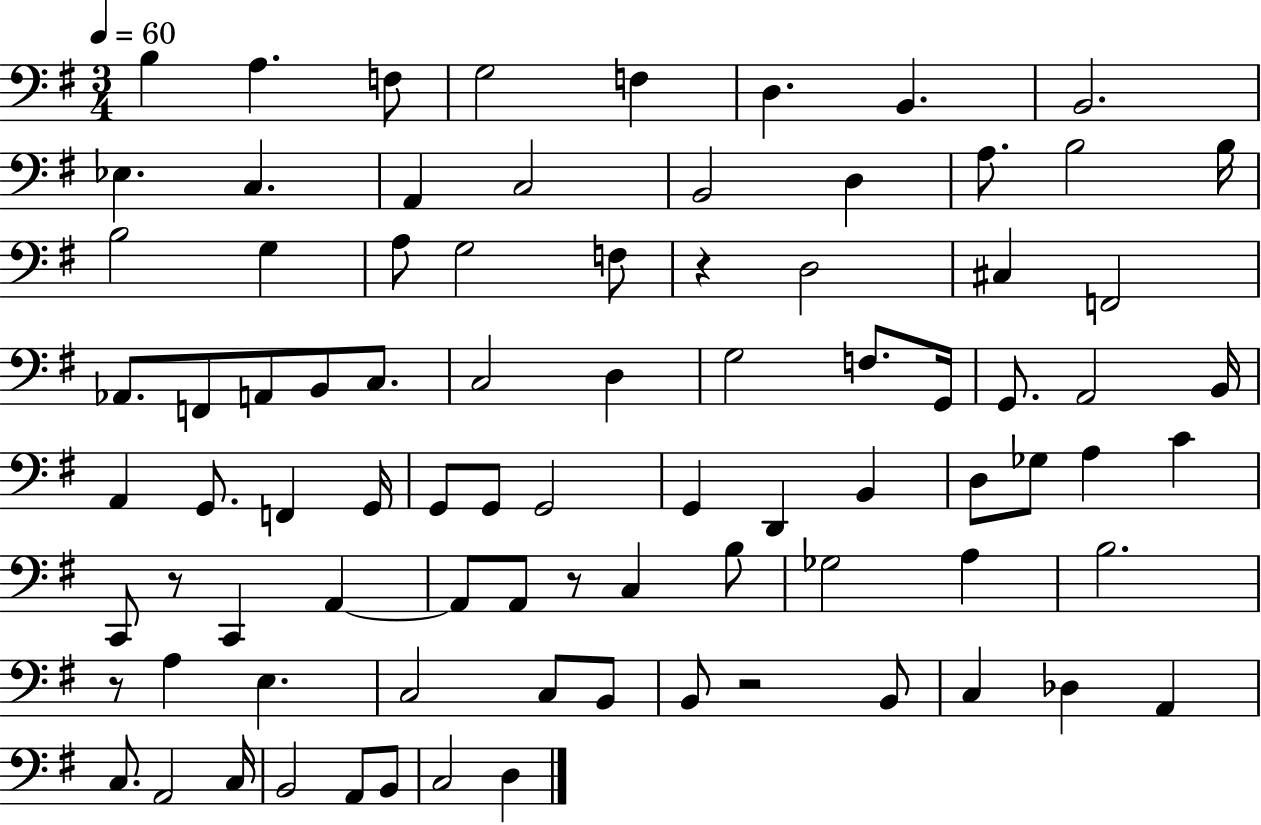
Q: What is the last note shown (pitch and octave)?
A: D3